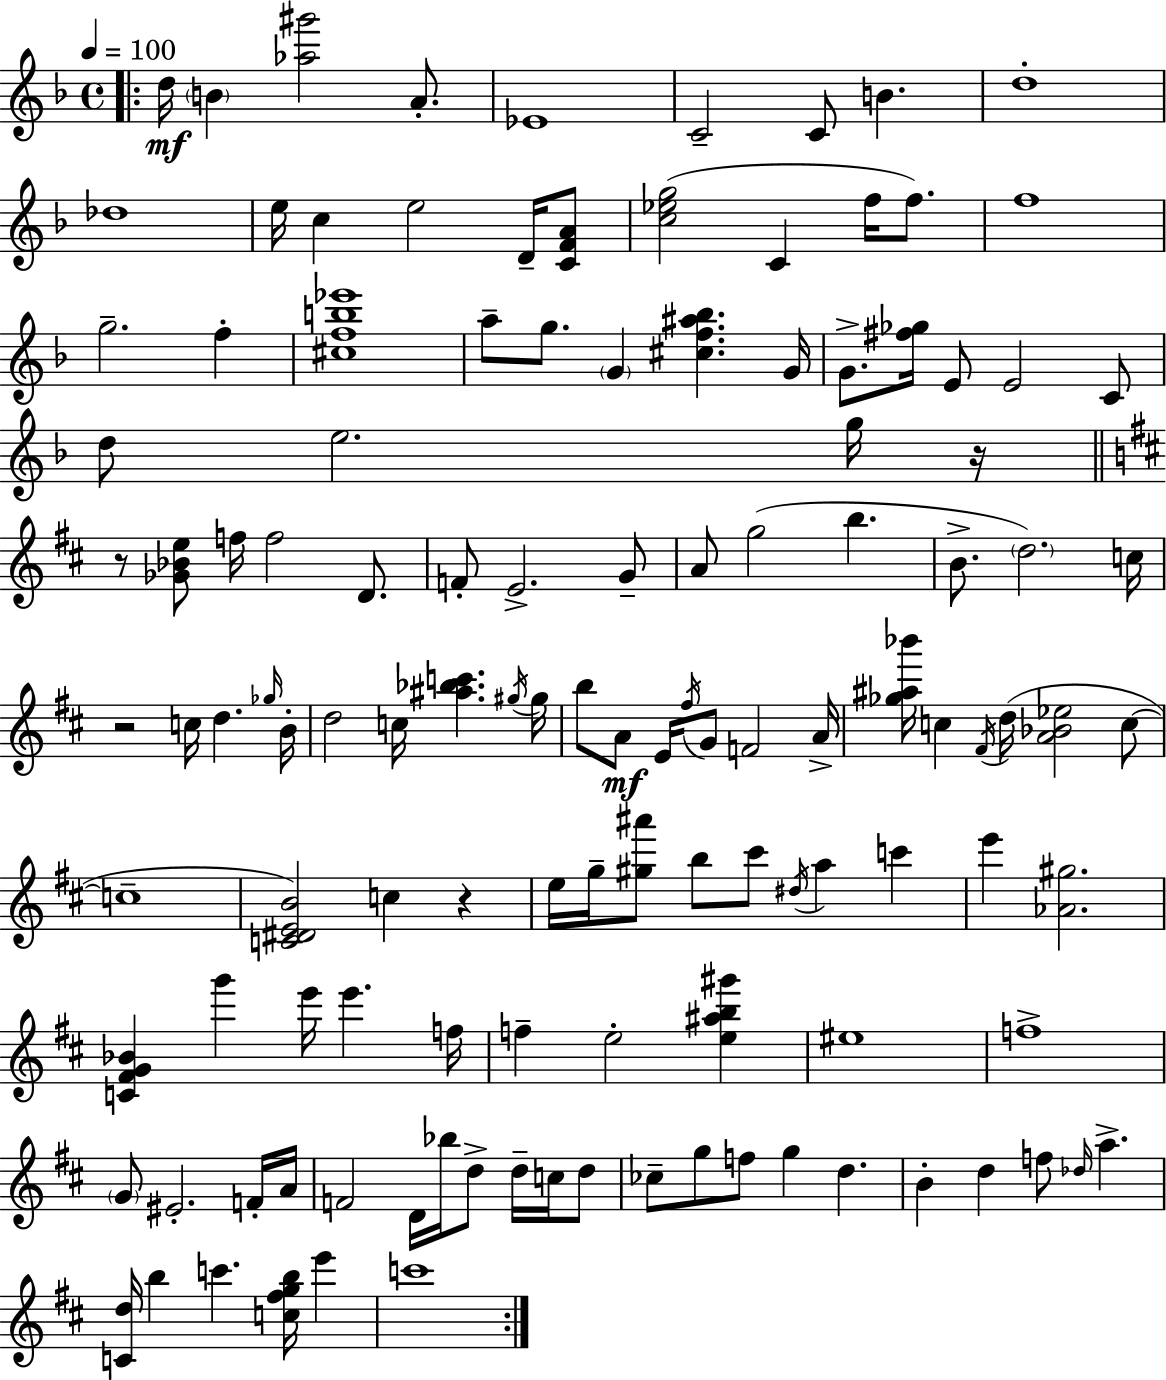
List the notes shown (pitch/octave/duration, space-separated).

D5/s B4/q [Ab5,G#6]/h A4/e. Eb4/w C4/h C4/e B4/q. D5/w Db5/w E5/s C5/q E5/h D4/s [C4,F4,A4]/e [C5,Eb5,G5]/h C4/q F5/s F5/e. F5/w G5/h. F5/q [C#5,F5,B5,Eb6]/w A5/e G5/e. G4/q [C#5,F5,A#5,Bb5]/q. G4/s G4/e. [F#5,Gb5]/s E4/e E4/h C4/e D5/e E5/h. G5/s R/s R/e [Gb4,Bb4,E5]/e F5/s F5/h D4/e. F4/e E4/h. G4/e A4/e G5/h B5/q. B4/e. D5/h. C5/s R/h C5/s D5/q. {Gb5/s} B4/s D5/h C5/s [A#5,Bb5,C6]/q. {G#5/s} G#5/s B5/e A4/e E4/s {F#5/s} G4/e F4/h A4/s [Gb5,A#5,Bb6]/s C5/q {F#4/s} D5/s [A4,Bb4,Eb5]/h C5/e C5/w [C4,D#4,E4,B4]/h C5/q R/q E5/s G5/s [G#5,A#6]/e B5/e C#6/e {D#5/s} A5/q C6/q E6/q [Ab4,G#5]/h. [C4,F#4,G4,Bb4]/q G6/q E6/s E6/q. F5/s F5/q E5/h [E5,A#5,B5,G#6]/q E#5/w F5/w G4/e E#4/h. F4/s A4/s F4/h D4/s Bb5/s D5/e D5/s C5/s D5/e Cb5/e G5/e F5/e G5/q D5/q. B4/q D5/q F5/e {Db5/s} A5/q. [C4,D5]/s B5/q C6/q. [C5,F#5,G5,B5]/s E6/q C6/w